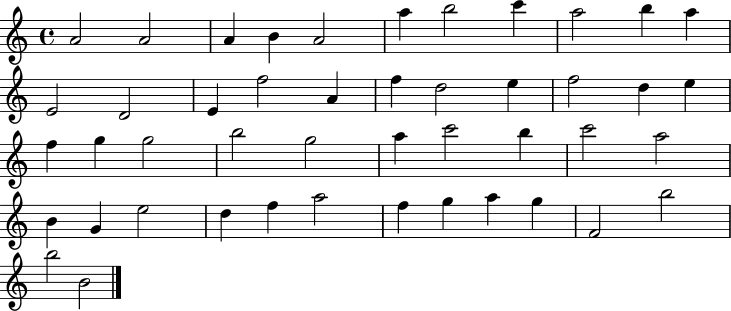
{
  \clef treble
  \time 4/4
  \defaultTimeSignature
  \key c \major
  a'2 a'2 | a'4 b'4 a'2 | a''4 b''2 c'''4 | a''2 b''4 a''4 | \break e'2 d'2 | e'4 f''2 a'4 | f''4 d''2 e''4 | f''2 d''4 e''4 | \break f''4 g''4 g''2 | b''2 g''2 | a''4 c'''2 b''4 | c'''2 a''2 | \break b'4 g'4 e''2 | d''4 f''4 a''2 | f''4 g''4 a''4 g''4 | f'2 b''2 | \break b''2 b'2 | \bar "|."
}